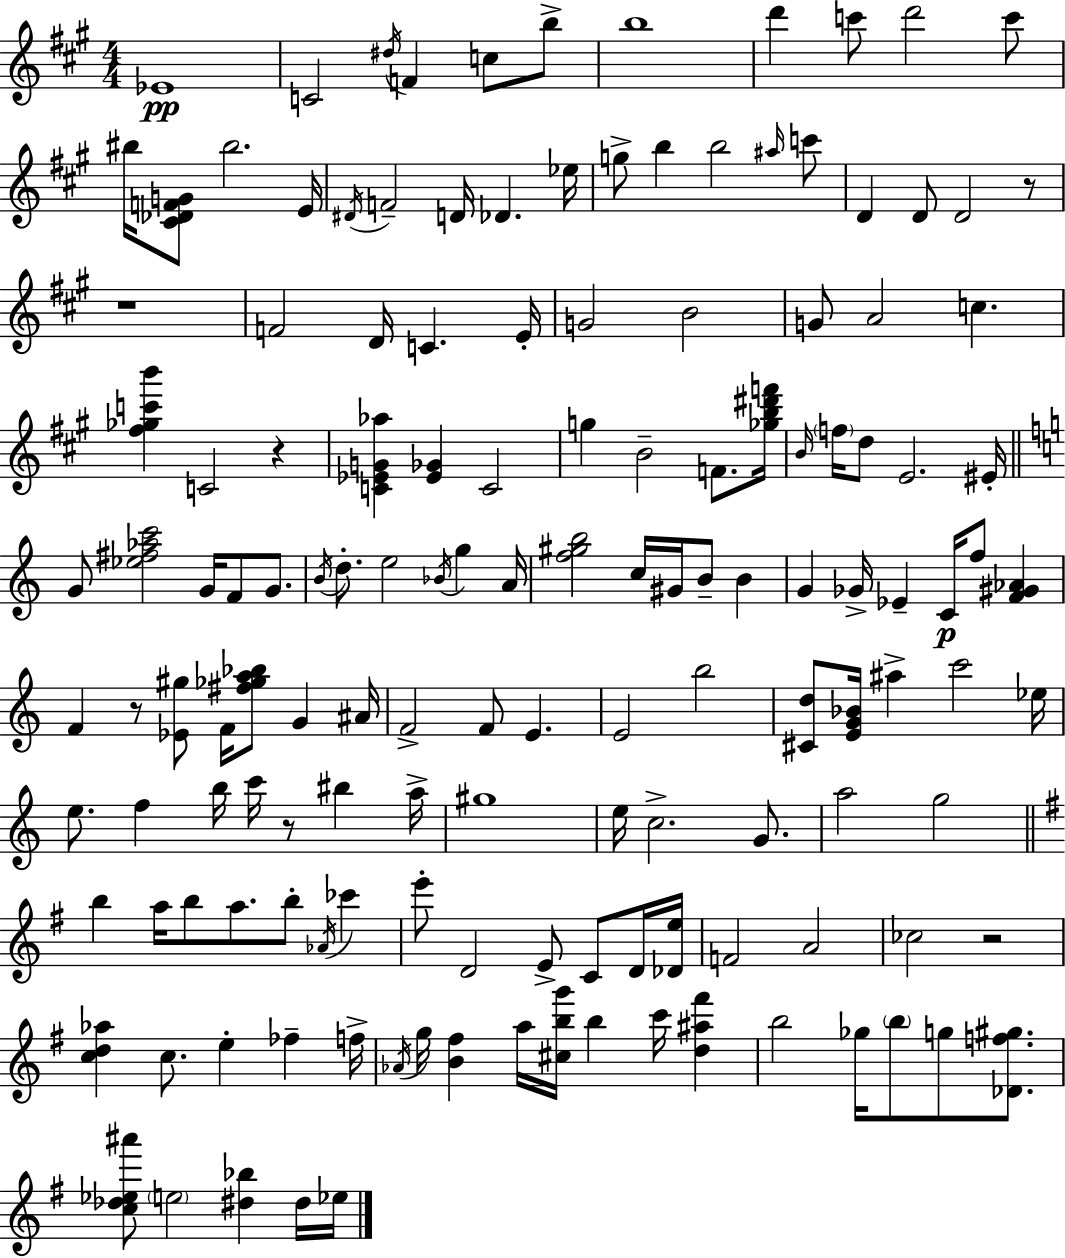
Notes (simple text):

Eb4/w C4/h {D#5/s} F4/q C5/e B5/e B5/w D6/q C6/e D6/h C6/e B#5/s [C#4,Db4,F4,G4]/e B#5/h. E4/s {D#4/s} F4/h D4/s Db4/q. Eb5/s G5/e B5/q B5/h {A#5/s} C6/e D4/q D4/e D4/h R/e R/w F4/h D4/s C4/q. E4/s G4/h B4/h G4/e A4/h C5/q. [F#5,Gb5,C6,B6]/q C4/h R/q [C4,Eb4,G4,Ab5]/q [Eb4,Gb4]/q C4/h G5/q B4/h F4/e. [Gb5,B5,D#6,F6]/s {B4/s} F5/s D5/e E4/h. E#4/s G4/e [Eb5,F#5,Ab5,C6]/h G4/s F4/e G4/e. {B4/s} D5/e. E5/h {Bb4/s} G5/q A4/s [F5,G#5,B5]/h C5/s G#4/s B4/e B4/q G4/q Gb4/s Eb4/q C4/s F5/e [F4,G#4,Ab4]/q F4/q R/e [Eb4,G#5]/e F4/s [F#5,Gb5,A5,Bb5]/e G4/q A#4/s F4/h F4/e E4/q. E4/h B5/h [C#4,D5]/e [E4,G4,Bb4]/s A#5/q C6/h Eb5/s E5/e. F5/q B5/s C6/s R/e B#5/q A5/s G#5/w E5/s C5/h. G4/e. A5/h G5/h B5/q A5/s B5/e A5/e. B5/e {Ab4/s} Cb6/q E6/e D4/h E4/e C4/e D4/s [Db4,E5]/s F4/h A4/h Cb5/h R/h [C5,D5,Ab5]/q C5/e. E5/q Fb5/q F5/s {Ab4/s} G5/s [B4,F#5]/q A5/s [C#5,B5,G6]/s B5/q C6/s [D5,A#5,F#6]/q B5/h Gb5/s B5/e G5/e [Db4,F5,G#5]/e. [C5,Db5,Eb5,A#6]/e E5/h [D#5,Bb5]/q D#5/s Eb5/s